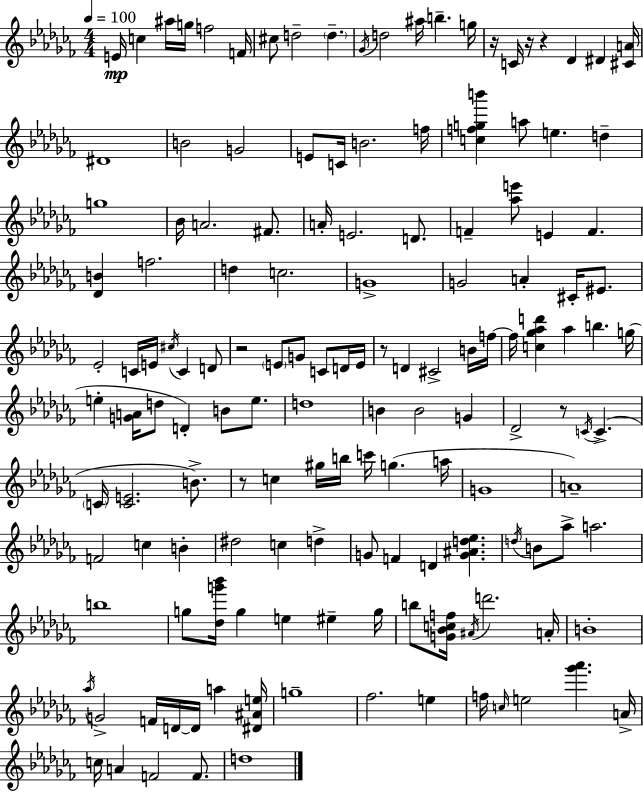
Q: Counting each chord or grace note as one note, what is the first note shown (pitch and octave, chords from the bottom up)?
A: E4